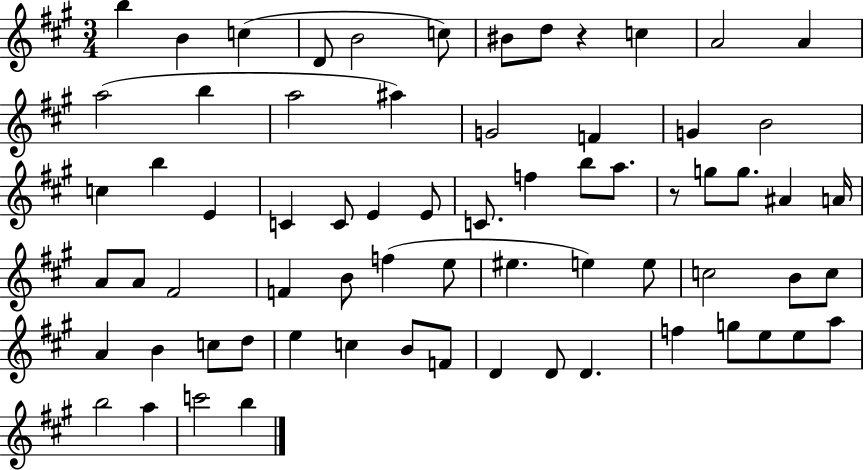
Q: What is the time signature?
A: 3/4